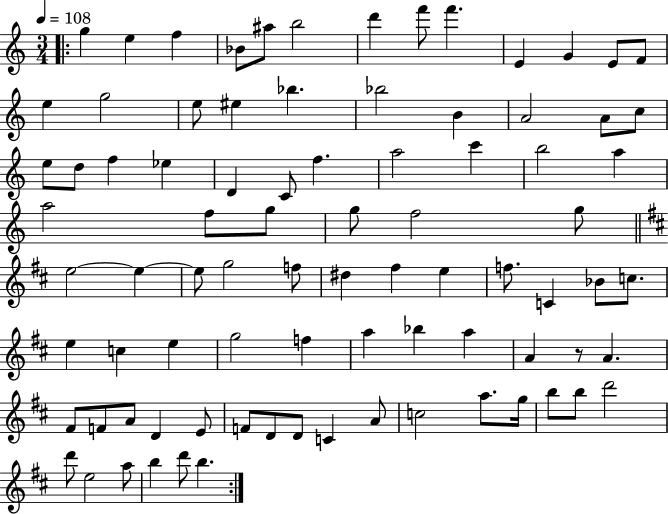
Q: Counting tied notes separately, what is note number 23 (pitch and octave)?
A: C5